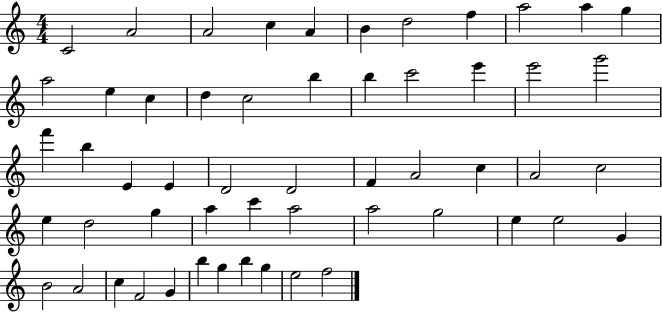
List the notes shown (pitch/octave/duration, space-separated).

C4/h A4/h A4/h C5/q A4/q B4/q D5/h F5/q A5/h A5/q G5/q A5/h E5/q C5/q D5/q C5/h B5/q B5/q C6/h E6/q E6/h G6/h F6/q B5/q E4/q E4/q D4/h D4/h F4/q A4/h C5/q A4/h C5/h E5/q D5/h G5/q A5/q C6/q A5/h A5/h G5/h E5/q E5/h G4/q B4/h A4/h C5/q F4/h G4/q B5/q G5/q B5/q G5/q E5/h F5/h